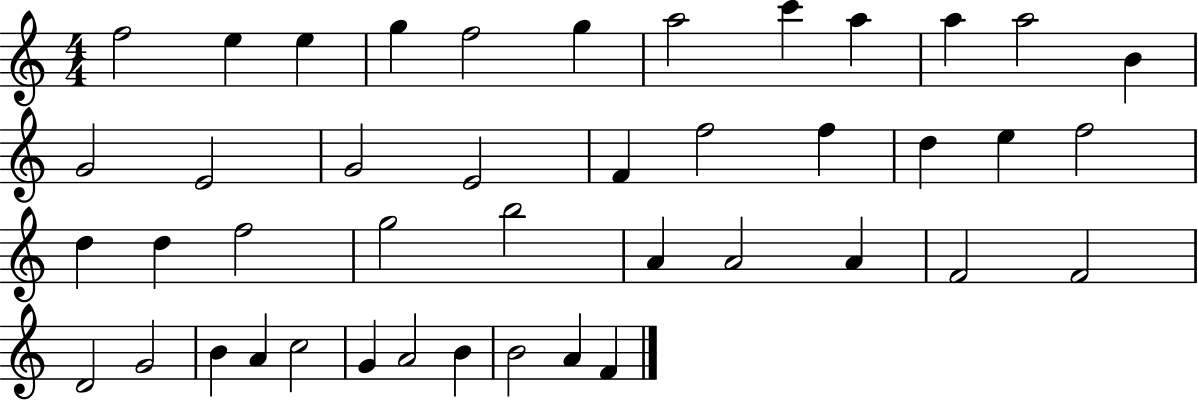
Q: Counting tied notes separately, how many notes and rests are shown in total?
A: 43